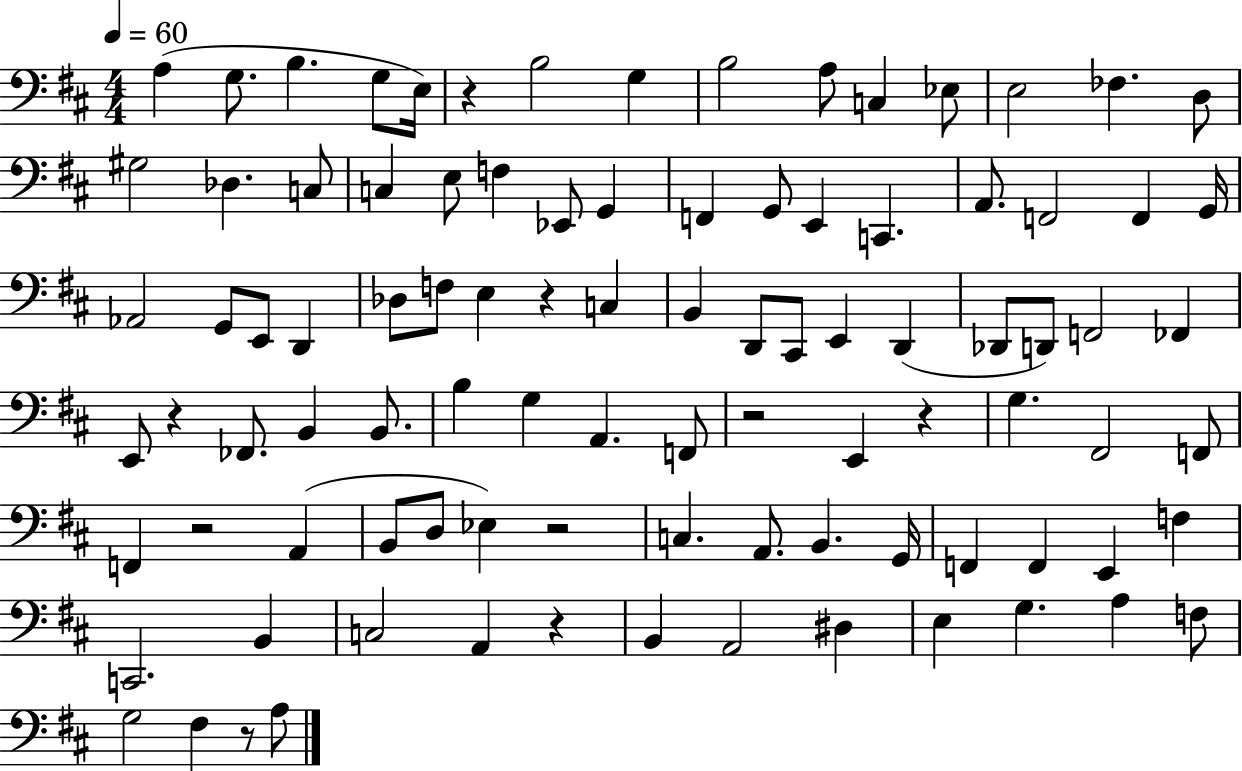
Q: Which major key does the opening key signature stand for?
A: D major